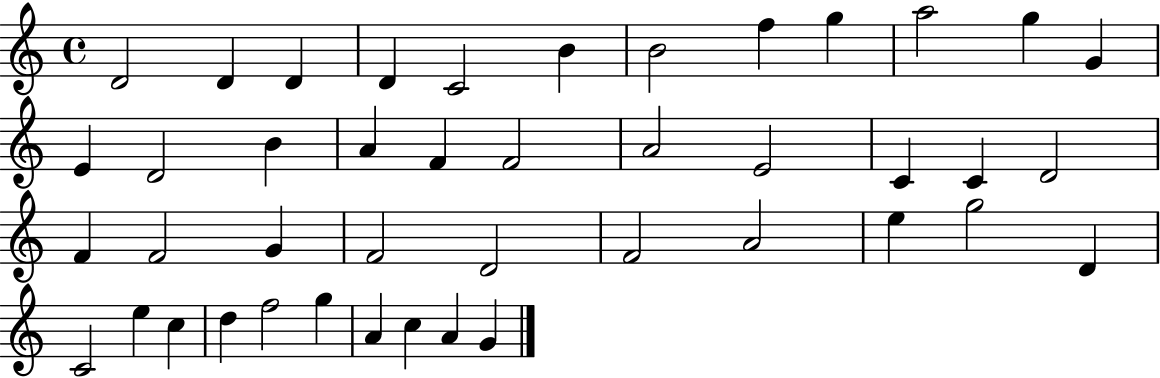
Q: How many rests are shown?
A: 0